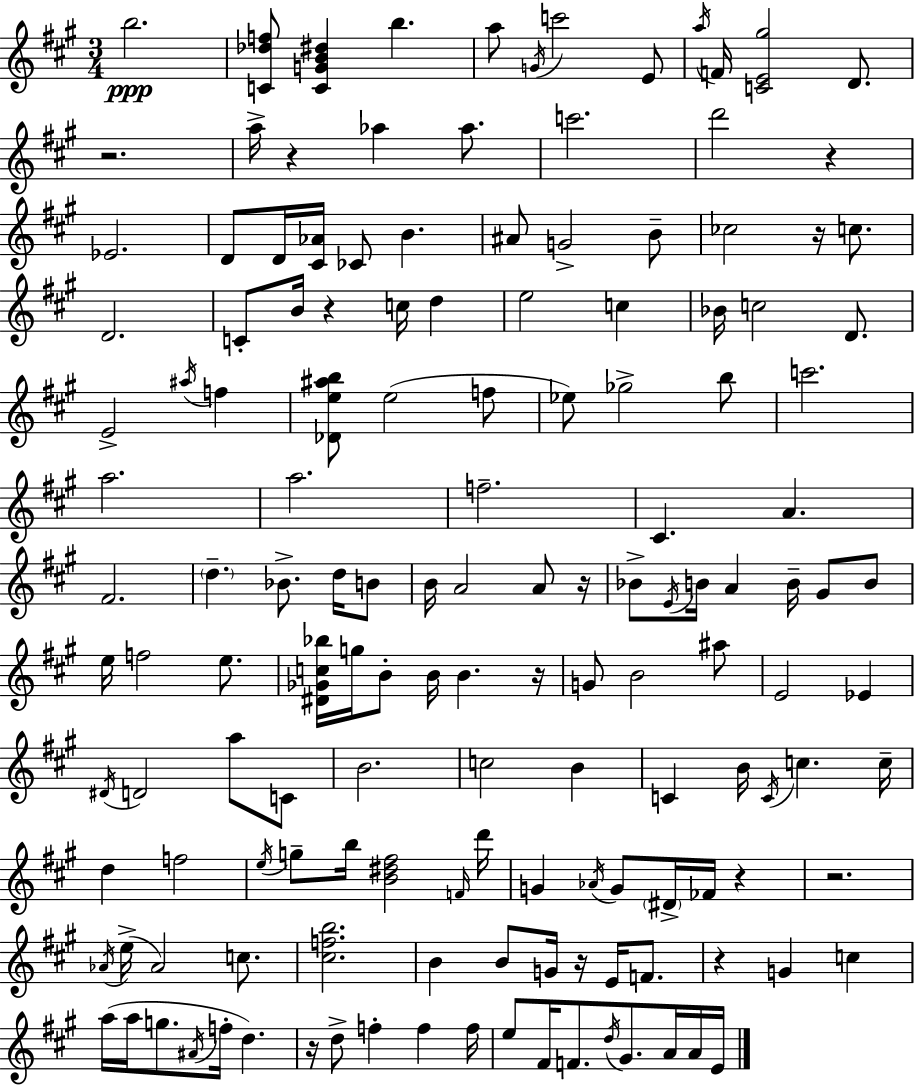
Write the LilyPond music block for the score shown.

{
  \clef treble
  \numericTimeSignature
  \time 3/4
  \key a \major
  b''2.\ppp | <c' des'' f''>8 <c' g' b' dis''>4 b''4. | a''8 \acciaccatura { g'16 } c'''2 e'8 | \acciaccatura { a''16 } f'16 <c' e' gis''>2 d'8. | \break r2. | a''16-> r4 aes''4 aes''8. | c'''2. | d'''2 r4 | \break ees'2. | d'8 d'16 <cis' aes'>16 ces'8 b'4. | ais'8 g'2-> b'8-- | ces''2 r16 c''8. | \break d'2. | c'8-. b'16 r4 c''16 d''4 | e''2 c''4 | bes'16 c''2 d'8. | \break e'2-> \acciaccatura { ais''16 } f''4 | <des' e'' ais'' b''>8 e''2( f''8 | ees''8) ges''2-> b''8 | c'''2. | \break a''2. | a''2. | f''2.-- | cis'4. a'4. | \break fis'2. | \parenthesize d''4.-- bes'8.-> d''16 b'8 | b'16 a'2 a'8 r16 | bes'8-> \acciaccatura { e'16 } b'16 a'4 b'16-- gis'8 b'8 | \break e''16 f''2 e''8. | <dis' ges' c'' bes''>16 g''16 b'8-. b'16 b'4. r16 | g'8 b'2 ais''8 | e'2 ees'4 | \break \acciaccatura { dis'16 } d'2 a''8 c'8 | b'2. | c''2 b'4 | c'4 b'16 \acciaccatura { c'16 } c''4. c''16-- | \break d''4 f''2 | \acciaccatura { e''16 } g''8-- b''16 <b' dis'' fis''>2 \grace { f'16 } d'''16 | g'4 \acciaccatura { aes'16 } g'8 \parenthesize dis'16-> fes'16 r4 | r2. | \break \acciaccatura { aes'16 }( e''16-> aes'2) c''8. | <cis'' f'' b''>2. | b'4 b'8 g'16 r16 e'16 f'8. | r4 g'4 c''4 | \break a''16( a''16 g''8. \acciaccatura { ais'16 } f''16-. d''4.) | r16 d''8-> f''4-. f''4 f''16 | e''8 fis'16 f'8. \acciaccatura { d''16 } gis'8. a'16 a'16 e'16 | \bar "|."
}